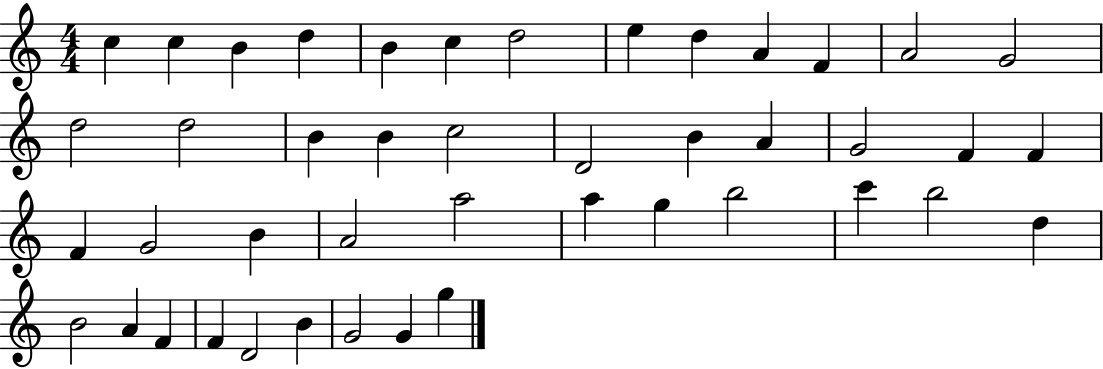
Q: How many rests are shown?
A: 0